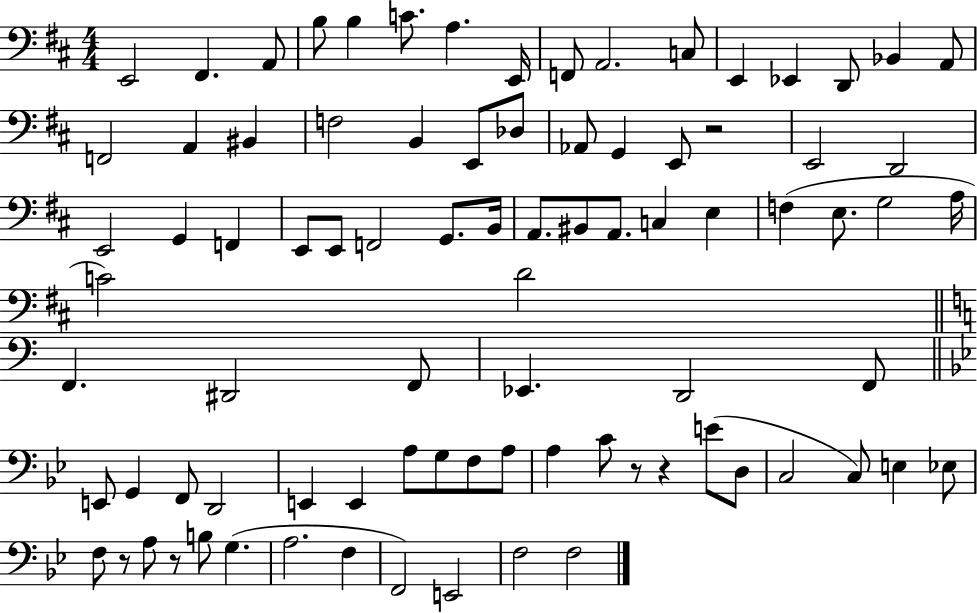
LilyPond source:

{
  \clef bass
  \numericTimeSignature
  \time 4/4
  \key d \major
  e,2 fis,4. a,8 | b8 b4 c'8. a4. e,16 | f,8 a,2. c8 | e,4 ees,4 d,8 bes,4 a,8 | \break f,2 a,4 bis,4 | f2 b,4 e,8 des8 | aes,8 g,4 e,8 r2 | e,2 d,2 | \break e,2 g,4 f,4 | e,8 e,8 f,2 g,8. b,16 | a,8. bis,8 a,8. c4 e4 | f4( e8. g2 a16 | \break c'2) d'2 | \bar "||" \break \key c \major f,4. dis,2 f,8 | ees,4. d,2 f,8 | \bar "||" \break \key g \minor e,8 g,4 f,8 d,2 | e,4 e,4 a8 g8 f8 a8 | a4 c'8 r8 r4 e'8( d8 | c2 c8) e4 ees8 | \break f8 r8 a8 r8 b8 g4.( | a2. f4 | f,2) e,2 | f2 f2 | \break \bar "|."
}